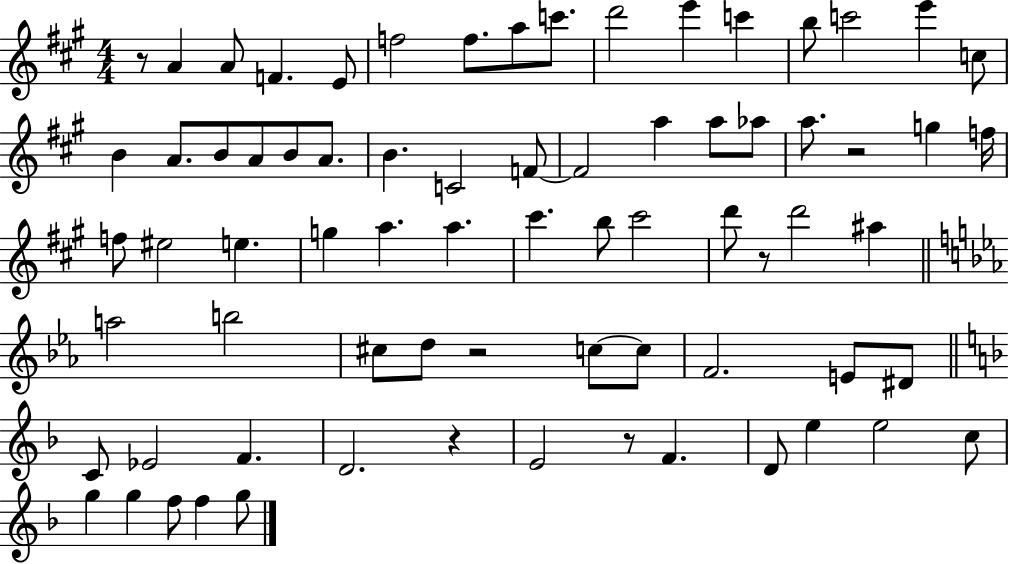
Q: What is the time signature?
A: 4/4